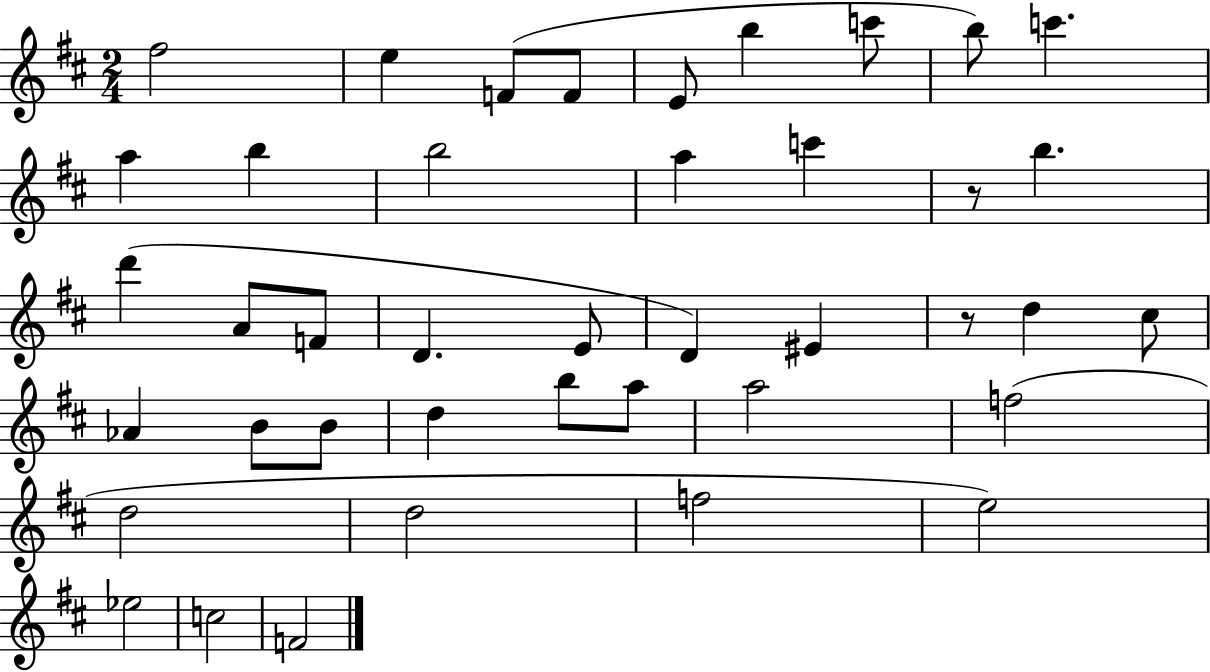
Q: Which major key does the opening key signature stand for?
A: D major